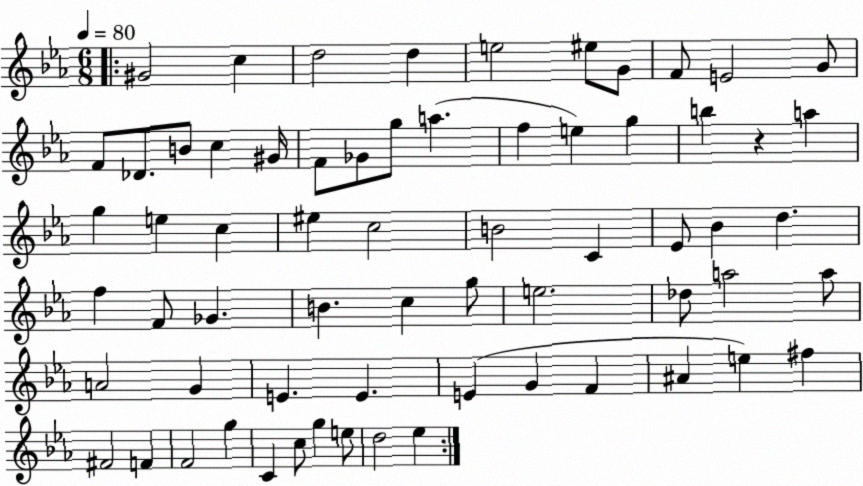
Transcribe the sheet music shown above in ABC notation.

X:1
T:
M:6/8
L:1/8
Q:1/4=80
K:Eb
|: ^G4 c2 | d4 d2 | =e4 ^e G | F =E4 G |
F _D3/2 =B c2 ^G/2 | F _G =g (=a3 | f2 =e2) g2 | =b2 z2 =a2 |
g2 =e2 c2 | ^e2 c4 | =B4 C2 | E B2 d3 |
f2 F _G3 | =B3 c2 g | =e6 | _d =a4 =a |
=A4 G2 | =E3 =E3 | (=E2 G2 F2 | ^A2 =e2) ^f2 |
^F4 =F2 | F4 g2 | C2 c g2 =e | d4 e2 :|